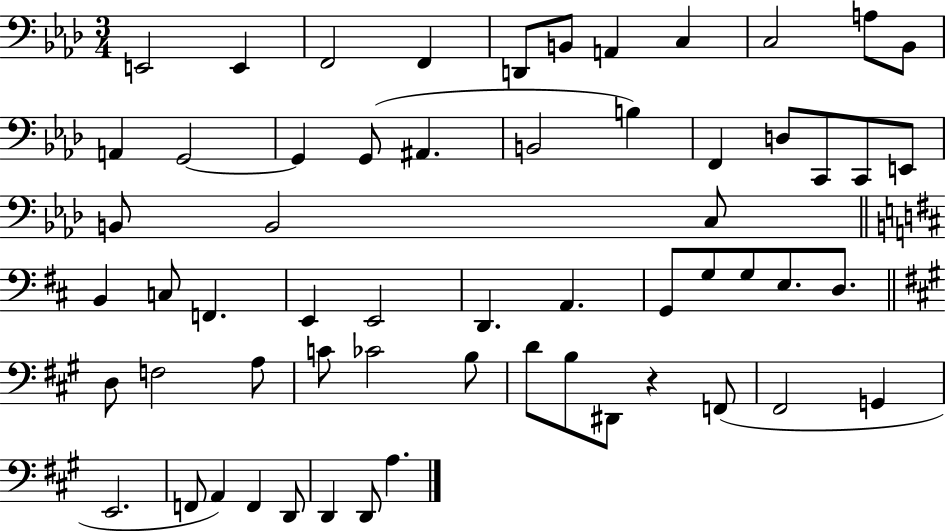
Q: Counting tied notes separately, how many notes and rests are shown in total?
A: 59